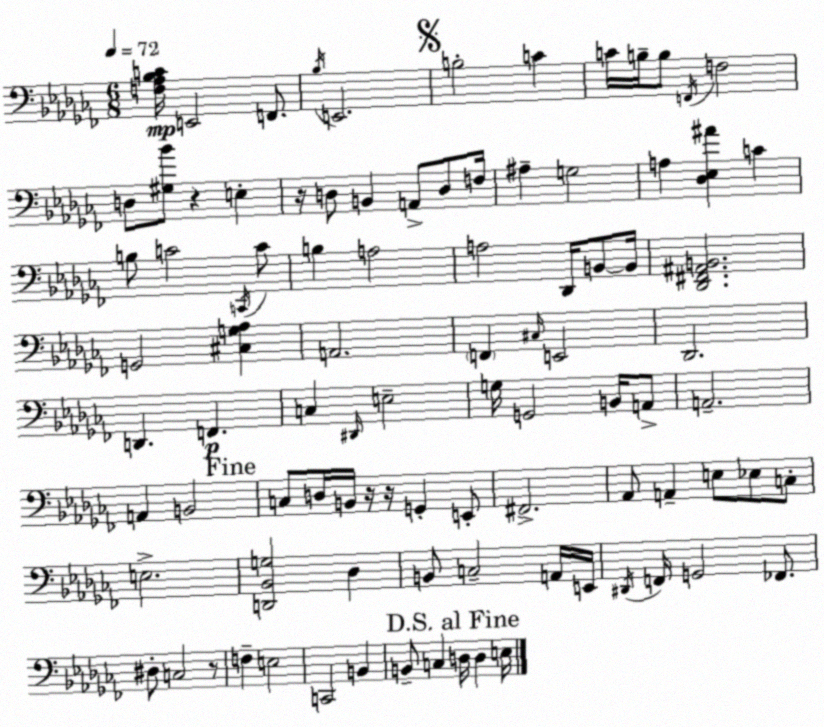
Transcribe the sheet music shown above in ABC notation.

X:1
T:
M:6/8
L:1/8
Q:1/4=72
K:Abm clef=bass
!mp![=F,A,B,=C]/2 =E,,4 =F,,3/2 | {/B,/2} =E,,6 !segno!| .=B,4 =C2 | =C/2 !tenuto!=B,/2 =B, {/=F,,/2} =F,4 |
=D, [^G,B] z2 .=E,2 | z/2 =D, =B,,2 !accent!=A,, =D, =F,/2 | !tenuto!^A,2 =G,4 | =A,2 [D,E,^A]2 =C2 |
=B, =C4 {/=C,,/2} =C | =B,2 =A,4 | =A,4 D,,/2 =B,,- =B,,/2 | [D,,^F,,^A,,=B,,]6 |
=G,,4 [^C,=G,A,]2 | =A,,6 | =F,,2 {^C,/2} =E,,4 | D,,6 |
=D,,3 !p!=F,,3 | =C,2 {^D,,/2} !tenuto!=E,4 | =G,/2 =G,,4 =B,,/2 !accent!=A,, | !tenuto!=A,,6 |
=A,,2 =B,,4 "^Fine"| =C, =D,/2 =B,,/2 z/2 z/2 .=G,,2 .=E,, | !accent!^F,,6 | A,, !tenuto!=A,,2 =E, _E, .=C, |
!accent!=E,6 | [=D,,B,,=G,]4 _D,2 | =B,, !tenuto!=C,4 =A,,/2 =E,,/2 | {/^D,,/2} =F,,/2 =G,,4 _F,,3/2 |
.^D, =C,4 z | !tenuto!=F,2 =E,4 | =C,,4 =B,,2 | !tenuto!=B,, =C,2 =D,/2 =D,2 =E,/2 "^D.S. al Fine"|]